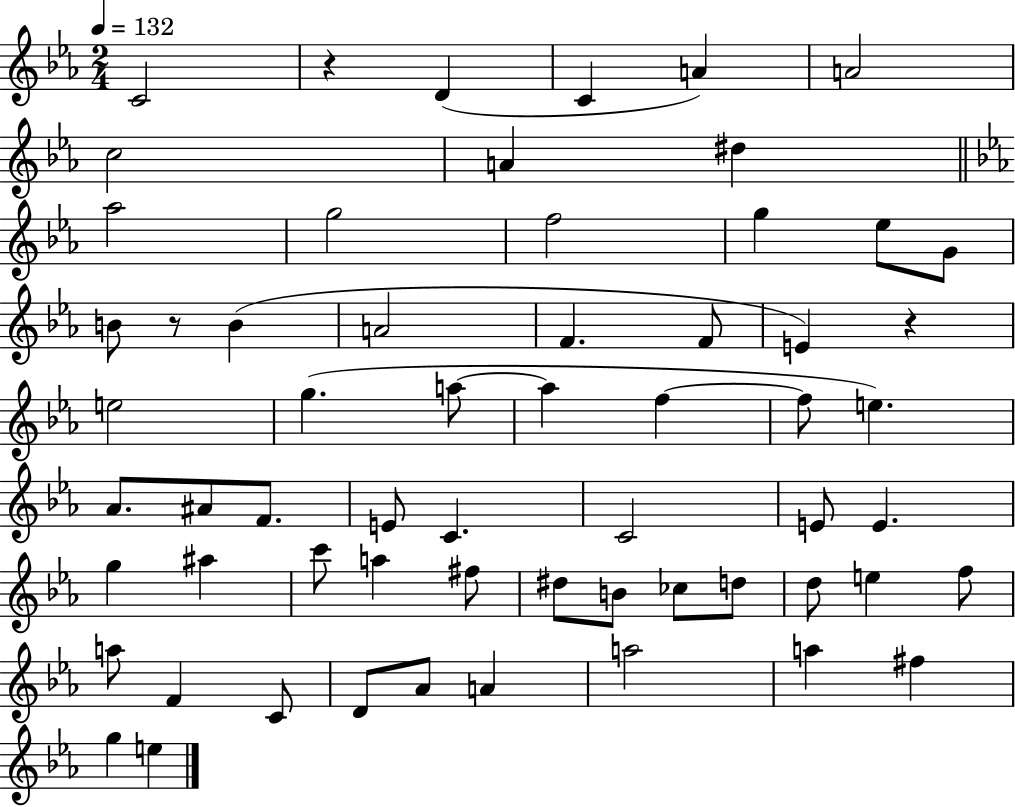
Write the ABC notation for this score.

X:1
T:
M:2/4
L:1/8
Q:1/4=132
K:Eb
C4 | z2 (D2 | C2 =A2) | =A4 |
c4 | =A2 ^d2 ||
K:Eb
a4 | g4 | f4 | g2 e G |
=B z (=B2 | =A4 | F3 F | =E2) z2 |
=e4 | (g3 =a- | =a2 f2- | f =e3) |
A3/2 ^A F3/2 | =E C3 | C4 | =E =E3 |
g2 ^a2 | c' =a2 ^f | ^d =B _c =d | d =e2 f |
=a F2 C | D A =A2 | =a4 | =a2 ^f2 |
g2 =e2 |]